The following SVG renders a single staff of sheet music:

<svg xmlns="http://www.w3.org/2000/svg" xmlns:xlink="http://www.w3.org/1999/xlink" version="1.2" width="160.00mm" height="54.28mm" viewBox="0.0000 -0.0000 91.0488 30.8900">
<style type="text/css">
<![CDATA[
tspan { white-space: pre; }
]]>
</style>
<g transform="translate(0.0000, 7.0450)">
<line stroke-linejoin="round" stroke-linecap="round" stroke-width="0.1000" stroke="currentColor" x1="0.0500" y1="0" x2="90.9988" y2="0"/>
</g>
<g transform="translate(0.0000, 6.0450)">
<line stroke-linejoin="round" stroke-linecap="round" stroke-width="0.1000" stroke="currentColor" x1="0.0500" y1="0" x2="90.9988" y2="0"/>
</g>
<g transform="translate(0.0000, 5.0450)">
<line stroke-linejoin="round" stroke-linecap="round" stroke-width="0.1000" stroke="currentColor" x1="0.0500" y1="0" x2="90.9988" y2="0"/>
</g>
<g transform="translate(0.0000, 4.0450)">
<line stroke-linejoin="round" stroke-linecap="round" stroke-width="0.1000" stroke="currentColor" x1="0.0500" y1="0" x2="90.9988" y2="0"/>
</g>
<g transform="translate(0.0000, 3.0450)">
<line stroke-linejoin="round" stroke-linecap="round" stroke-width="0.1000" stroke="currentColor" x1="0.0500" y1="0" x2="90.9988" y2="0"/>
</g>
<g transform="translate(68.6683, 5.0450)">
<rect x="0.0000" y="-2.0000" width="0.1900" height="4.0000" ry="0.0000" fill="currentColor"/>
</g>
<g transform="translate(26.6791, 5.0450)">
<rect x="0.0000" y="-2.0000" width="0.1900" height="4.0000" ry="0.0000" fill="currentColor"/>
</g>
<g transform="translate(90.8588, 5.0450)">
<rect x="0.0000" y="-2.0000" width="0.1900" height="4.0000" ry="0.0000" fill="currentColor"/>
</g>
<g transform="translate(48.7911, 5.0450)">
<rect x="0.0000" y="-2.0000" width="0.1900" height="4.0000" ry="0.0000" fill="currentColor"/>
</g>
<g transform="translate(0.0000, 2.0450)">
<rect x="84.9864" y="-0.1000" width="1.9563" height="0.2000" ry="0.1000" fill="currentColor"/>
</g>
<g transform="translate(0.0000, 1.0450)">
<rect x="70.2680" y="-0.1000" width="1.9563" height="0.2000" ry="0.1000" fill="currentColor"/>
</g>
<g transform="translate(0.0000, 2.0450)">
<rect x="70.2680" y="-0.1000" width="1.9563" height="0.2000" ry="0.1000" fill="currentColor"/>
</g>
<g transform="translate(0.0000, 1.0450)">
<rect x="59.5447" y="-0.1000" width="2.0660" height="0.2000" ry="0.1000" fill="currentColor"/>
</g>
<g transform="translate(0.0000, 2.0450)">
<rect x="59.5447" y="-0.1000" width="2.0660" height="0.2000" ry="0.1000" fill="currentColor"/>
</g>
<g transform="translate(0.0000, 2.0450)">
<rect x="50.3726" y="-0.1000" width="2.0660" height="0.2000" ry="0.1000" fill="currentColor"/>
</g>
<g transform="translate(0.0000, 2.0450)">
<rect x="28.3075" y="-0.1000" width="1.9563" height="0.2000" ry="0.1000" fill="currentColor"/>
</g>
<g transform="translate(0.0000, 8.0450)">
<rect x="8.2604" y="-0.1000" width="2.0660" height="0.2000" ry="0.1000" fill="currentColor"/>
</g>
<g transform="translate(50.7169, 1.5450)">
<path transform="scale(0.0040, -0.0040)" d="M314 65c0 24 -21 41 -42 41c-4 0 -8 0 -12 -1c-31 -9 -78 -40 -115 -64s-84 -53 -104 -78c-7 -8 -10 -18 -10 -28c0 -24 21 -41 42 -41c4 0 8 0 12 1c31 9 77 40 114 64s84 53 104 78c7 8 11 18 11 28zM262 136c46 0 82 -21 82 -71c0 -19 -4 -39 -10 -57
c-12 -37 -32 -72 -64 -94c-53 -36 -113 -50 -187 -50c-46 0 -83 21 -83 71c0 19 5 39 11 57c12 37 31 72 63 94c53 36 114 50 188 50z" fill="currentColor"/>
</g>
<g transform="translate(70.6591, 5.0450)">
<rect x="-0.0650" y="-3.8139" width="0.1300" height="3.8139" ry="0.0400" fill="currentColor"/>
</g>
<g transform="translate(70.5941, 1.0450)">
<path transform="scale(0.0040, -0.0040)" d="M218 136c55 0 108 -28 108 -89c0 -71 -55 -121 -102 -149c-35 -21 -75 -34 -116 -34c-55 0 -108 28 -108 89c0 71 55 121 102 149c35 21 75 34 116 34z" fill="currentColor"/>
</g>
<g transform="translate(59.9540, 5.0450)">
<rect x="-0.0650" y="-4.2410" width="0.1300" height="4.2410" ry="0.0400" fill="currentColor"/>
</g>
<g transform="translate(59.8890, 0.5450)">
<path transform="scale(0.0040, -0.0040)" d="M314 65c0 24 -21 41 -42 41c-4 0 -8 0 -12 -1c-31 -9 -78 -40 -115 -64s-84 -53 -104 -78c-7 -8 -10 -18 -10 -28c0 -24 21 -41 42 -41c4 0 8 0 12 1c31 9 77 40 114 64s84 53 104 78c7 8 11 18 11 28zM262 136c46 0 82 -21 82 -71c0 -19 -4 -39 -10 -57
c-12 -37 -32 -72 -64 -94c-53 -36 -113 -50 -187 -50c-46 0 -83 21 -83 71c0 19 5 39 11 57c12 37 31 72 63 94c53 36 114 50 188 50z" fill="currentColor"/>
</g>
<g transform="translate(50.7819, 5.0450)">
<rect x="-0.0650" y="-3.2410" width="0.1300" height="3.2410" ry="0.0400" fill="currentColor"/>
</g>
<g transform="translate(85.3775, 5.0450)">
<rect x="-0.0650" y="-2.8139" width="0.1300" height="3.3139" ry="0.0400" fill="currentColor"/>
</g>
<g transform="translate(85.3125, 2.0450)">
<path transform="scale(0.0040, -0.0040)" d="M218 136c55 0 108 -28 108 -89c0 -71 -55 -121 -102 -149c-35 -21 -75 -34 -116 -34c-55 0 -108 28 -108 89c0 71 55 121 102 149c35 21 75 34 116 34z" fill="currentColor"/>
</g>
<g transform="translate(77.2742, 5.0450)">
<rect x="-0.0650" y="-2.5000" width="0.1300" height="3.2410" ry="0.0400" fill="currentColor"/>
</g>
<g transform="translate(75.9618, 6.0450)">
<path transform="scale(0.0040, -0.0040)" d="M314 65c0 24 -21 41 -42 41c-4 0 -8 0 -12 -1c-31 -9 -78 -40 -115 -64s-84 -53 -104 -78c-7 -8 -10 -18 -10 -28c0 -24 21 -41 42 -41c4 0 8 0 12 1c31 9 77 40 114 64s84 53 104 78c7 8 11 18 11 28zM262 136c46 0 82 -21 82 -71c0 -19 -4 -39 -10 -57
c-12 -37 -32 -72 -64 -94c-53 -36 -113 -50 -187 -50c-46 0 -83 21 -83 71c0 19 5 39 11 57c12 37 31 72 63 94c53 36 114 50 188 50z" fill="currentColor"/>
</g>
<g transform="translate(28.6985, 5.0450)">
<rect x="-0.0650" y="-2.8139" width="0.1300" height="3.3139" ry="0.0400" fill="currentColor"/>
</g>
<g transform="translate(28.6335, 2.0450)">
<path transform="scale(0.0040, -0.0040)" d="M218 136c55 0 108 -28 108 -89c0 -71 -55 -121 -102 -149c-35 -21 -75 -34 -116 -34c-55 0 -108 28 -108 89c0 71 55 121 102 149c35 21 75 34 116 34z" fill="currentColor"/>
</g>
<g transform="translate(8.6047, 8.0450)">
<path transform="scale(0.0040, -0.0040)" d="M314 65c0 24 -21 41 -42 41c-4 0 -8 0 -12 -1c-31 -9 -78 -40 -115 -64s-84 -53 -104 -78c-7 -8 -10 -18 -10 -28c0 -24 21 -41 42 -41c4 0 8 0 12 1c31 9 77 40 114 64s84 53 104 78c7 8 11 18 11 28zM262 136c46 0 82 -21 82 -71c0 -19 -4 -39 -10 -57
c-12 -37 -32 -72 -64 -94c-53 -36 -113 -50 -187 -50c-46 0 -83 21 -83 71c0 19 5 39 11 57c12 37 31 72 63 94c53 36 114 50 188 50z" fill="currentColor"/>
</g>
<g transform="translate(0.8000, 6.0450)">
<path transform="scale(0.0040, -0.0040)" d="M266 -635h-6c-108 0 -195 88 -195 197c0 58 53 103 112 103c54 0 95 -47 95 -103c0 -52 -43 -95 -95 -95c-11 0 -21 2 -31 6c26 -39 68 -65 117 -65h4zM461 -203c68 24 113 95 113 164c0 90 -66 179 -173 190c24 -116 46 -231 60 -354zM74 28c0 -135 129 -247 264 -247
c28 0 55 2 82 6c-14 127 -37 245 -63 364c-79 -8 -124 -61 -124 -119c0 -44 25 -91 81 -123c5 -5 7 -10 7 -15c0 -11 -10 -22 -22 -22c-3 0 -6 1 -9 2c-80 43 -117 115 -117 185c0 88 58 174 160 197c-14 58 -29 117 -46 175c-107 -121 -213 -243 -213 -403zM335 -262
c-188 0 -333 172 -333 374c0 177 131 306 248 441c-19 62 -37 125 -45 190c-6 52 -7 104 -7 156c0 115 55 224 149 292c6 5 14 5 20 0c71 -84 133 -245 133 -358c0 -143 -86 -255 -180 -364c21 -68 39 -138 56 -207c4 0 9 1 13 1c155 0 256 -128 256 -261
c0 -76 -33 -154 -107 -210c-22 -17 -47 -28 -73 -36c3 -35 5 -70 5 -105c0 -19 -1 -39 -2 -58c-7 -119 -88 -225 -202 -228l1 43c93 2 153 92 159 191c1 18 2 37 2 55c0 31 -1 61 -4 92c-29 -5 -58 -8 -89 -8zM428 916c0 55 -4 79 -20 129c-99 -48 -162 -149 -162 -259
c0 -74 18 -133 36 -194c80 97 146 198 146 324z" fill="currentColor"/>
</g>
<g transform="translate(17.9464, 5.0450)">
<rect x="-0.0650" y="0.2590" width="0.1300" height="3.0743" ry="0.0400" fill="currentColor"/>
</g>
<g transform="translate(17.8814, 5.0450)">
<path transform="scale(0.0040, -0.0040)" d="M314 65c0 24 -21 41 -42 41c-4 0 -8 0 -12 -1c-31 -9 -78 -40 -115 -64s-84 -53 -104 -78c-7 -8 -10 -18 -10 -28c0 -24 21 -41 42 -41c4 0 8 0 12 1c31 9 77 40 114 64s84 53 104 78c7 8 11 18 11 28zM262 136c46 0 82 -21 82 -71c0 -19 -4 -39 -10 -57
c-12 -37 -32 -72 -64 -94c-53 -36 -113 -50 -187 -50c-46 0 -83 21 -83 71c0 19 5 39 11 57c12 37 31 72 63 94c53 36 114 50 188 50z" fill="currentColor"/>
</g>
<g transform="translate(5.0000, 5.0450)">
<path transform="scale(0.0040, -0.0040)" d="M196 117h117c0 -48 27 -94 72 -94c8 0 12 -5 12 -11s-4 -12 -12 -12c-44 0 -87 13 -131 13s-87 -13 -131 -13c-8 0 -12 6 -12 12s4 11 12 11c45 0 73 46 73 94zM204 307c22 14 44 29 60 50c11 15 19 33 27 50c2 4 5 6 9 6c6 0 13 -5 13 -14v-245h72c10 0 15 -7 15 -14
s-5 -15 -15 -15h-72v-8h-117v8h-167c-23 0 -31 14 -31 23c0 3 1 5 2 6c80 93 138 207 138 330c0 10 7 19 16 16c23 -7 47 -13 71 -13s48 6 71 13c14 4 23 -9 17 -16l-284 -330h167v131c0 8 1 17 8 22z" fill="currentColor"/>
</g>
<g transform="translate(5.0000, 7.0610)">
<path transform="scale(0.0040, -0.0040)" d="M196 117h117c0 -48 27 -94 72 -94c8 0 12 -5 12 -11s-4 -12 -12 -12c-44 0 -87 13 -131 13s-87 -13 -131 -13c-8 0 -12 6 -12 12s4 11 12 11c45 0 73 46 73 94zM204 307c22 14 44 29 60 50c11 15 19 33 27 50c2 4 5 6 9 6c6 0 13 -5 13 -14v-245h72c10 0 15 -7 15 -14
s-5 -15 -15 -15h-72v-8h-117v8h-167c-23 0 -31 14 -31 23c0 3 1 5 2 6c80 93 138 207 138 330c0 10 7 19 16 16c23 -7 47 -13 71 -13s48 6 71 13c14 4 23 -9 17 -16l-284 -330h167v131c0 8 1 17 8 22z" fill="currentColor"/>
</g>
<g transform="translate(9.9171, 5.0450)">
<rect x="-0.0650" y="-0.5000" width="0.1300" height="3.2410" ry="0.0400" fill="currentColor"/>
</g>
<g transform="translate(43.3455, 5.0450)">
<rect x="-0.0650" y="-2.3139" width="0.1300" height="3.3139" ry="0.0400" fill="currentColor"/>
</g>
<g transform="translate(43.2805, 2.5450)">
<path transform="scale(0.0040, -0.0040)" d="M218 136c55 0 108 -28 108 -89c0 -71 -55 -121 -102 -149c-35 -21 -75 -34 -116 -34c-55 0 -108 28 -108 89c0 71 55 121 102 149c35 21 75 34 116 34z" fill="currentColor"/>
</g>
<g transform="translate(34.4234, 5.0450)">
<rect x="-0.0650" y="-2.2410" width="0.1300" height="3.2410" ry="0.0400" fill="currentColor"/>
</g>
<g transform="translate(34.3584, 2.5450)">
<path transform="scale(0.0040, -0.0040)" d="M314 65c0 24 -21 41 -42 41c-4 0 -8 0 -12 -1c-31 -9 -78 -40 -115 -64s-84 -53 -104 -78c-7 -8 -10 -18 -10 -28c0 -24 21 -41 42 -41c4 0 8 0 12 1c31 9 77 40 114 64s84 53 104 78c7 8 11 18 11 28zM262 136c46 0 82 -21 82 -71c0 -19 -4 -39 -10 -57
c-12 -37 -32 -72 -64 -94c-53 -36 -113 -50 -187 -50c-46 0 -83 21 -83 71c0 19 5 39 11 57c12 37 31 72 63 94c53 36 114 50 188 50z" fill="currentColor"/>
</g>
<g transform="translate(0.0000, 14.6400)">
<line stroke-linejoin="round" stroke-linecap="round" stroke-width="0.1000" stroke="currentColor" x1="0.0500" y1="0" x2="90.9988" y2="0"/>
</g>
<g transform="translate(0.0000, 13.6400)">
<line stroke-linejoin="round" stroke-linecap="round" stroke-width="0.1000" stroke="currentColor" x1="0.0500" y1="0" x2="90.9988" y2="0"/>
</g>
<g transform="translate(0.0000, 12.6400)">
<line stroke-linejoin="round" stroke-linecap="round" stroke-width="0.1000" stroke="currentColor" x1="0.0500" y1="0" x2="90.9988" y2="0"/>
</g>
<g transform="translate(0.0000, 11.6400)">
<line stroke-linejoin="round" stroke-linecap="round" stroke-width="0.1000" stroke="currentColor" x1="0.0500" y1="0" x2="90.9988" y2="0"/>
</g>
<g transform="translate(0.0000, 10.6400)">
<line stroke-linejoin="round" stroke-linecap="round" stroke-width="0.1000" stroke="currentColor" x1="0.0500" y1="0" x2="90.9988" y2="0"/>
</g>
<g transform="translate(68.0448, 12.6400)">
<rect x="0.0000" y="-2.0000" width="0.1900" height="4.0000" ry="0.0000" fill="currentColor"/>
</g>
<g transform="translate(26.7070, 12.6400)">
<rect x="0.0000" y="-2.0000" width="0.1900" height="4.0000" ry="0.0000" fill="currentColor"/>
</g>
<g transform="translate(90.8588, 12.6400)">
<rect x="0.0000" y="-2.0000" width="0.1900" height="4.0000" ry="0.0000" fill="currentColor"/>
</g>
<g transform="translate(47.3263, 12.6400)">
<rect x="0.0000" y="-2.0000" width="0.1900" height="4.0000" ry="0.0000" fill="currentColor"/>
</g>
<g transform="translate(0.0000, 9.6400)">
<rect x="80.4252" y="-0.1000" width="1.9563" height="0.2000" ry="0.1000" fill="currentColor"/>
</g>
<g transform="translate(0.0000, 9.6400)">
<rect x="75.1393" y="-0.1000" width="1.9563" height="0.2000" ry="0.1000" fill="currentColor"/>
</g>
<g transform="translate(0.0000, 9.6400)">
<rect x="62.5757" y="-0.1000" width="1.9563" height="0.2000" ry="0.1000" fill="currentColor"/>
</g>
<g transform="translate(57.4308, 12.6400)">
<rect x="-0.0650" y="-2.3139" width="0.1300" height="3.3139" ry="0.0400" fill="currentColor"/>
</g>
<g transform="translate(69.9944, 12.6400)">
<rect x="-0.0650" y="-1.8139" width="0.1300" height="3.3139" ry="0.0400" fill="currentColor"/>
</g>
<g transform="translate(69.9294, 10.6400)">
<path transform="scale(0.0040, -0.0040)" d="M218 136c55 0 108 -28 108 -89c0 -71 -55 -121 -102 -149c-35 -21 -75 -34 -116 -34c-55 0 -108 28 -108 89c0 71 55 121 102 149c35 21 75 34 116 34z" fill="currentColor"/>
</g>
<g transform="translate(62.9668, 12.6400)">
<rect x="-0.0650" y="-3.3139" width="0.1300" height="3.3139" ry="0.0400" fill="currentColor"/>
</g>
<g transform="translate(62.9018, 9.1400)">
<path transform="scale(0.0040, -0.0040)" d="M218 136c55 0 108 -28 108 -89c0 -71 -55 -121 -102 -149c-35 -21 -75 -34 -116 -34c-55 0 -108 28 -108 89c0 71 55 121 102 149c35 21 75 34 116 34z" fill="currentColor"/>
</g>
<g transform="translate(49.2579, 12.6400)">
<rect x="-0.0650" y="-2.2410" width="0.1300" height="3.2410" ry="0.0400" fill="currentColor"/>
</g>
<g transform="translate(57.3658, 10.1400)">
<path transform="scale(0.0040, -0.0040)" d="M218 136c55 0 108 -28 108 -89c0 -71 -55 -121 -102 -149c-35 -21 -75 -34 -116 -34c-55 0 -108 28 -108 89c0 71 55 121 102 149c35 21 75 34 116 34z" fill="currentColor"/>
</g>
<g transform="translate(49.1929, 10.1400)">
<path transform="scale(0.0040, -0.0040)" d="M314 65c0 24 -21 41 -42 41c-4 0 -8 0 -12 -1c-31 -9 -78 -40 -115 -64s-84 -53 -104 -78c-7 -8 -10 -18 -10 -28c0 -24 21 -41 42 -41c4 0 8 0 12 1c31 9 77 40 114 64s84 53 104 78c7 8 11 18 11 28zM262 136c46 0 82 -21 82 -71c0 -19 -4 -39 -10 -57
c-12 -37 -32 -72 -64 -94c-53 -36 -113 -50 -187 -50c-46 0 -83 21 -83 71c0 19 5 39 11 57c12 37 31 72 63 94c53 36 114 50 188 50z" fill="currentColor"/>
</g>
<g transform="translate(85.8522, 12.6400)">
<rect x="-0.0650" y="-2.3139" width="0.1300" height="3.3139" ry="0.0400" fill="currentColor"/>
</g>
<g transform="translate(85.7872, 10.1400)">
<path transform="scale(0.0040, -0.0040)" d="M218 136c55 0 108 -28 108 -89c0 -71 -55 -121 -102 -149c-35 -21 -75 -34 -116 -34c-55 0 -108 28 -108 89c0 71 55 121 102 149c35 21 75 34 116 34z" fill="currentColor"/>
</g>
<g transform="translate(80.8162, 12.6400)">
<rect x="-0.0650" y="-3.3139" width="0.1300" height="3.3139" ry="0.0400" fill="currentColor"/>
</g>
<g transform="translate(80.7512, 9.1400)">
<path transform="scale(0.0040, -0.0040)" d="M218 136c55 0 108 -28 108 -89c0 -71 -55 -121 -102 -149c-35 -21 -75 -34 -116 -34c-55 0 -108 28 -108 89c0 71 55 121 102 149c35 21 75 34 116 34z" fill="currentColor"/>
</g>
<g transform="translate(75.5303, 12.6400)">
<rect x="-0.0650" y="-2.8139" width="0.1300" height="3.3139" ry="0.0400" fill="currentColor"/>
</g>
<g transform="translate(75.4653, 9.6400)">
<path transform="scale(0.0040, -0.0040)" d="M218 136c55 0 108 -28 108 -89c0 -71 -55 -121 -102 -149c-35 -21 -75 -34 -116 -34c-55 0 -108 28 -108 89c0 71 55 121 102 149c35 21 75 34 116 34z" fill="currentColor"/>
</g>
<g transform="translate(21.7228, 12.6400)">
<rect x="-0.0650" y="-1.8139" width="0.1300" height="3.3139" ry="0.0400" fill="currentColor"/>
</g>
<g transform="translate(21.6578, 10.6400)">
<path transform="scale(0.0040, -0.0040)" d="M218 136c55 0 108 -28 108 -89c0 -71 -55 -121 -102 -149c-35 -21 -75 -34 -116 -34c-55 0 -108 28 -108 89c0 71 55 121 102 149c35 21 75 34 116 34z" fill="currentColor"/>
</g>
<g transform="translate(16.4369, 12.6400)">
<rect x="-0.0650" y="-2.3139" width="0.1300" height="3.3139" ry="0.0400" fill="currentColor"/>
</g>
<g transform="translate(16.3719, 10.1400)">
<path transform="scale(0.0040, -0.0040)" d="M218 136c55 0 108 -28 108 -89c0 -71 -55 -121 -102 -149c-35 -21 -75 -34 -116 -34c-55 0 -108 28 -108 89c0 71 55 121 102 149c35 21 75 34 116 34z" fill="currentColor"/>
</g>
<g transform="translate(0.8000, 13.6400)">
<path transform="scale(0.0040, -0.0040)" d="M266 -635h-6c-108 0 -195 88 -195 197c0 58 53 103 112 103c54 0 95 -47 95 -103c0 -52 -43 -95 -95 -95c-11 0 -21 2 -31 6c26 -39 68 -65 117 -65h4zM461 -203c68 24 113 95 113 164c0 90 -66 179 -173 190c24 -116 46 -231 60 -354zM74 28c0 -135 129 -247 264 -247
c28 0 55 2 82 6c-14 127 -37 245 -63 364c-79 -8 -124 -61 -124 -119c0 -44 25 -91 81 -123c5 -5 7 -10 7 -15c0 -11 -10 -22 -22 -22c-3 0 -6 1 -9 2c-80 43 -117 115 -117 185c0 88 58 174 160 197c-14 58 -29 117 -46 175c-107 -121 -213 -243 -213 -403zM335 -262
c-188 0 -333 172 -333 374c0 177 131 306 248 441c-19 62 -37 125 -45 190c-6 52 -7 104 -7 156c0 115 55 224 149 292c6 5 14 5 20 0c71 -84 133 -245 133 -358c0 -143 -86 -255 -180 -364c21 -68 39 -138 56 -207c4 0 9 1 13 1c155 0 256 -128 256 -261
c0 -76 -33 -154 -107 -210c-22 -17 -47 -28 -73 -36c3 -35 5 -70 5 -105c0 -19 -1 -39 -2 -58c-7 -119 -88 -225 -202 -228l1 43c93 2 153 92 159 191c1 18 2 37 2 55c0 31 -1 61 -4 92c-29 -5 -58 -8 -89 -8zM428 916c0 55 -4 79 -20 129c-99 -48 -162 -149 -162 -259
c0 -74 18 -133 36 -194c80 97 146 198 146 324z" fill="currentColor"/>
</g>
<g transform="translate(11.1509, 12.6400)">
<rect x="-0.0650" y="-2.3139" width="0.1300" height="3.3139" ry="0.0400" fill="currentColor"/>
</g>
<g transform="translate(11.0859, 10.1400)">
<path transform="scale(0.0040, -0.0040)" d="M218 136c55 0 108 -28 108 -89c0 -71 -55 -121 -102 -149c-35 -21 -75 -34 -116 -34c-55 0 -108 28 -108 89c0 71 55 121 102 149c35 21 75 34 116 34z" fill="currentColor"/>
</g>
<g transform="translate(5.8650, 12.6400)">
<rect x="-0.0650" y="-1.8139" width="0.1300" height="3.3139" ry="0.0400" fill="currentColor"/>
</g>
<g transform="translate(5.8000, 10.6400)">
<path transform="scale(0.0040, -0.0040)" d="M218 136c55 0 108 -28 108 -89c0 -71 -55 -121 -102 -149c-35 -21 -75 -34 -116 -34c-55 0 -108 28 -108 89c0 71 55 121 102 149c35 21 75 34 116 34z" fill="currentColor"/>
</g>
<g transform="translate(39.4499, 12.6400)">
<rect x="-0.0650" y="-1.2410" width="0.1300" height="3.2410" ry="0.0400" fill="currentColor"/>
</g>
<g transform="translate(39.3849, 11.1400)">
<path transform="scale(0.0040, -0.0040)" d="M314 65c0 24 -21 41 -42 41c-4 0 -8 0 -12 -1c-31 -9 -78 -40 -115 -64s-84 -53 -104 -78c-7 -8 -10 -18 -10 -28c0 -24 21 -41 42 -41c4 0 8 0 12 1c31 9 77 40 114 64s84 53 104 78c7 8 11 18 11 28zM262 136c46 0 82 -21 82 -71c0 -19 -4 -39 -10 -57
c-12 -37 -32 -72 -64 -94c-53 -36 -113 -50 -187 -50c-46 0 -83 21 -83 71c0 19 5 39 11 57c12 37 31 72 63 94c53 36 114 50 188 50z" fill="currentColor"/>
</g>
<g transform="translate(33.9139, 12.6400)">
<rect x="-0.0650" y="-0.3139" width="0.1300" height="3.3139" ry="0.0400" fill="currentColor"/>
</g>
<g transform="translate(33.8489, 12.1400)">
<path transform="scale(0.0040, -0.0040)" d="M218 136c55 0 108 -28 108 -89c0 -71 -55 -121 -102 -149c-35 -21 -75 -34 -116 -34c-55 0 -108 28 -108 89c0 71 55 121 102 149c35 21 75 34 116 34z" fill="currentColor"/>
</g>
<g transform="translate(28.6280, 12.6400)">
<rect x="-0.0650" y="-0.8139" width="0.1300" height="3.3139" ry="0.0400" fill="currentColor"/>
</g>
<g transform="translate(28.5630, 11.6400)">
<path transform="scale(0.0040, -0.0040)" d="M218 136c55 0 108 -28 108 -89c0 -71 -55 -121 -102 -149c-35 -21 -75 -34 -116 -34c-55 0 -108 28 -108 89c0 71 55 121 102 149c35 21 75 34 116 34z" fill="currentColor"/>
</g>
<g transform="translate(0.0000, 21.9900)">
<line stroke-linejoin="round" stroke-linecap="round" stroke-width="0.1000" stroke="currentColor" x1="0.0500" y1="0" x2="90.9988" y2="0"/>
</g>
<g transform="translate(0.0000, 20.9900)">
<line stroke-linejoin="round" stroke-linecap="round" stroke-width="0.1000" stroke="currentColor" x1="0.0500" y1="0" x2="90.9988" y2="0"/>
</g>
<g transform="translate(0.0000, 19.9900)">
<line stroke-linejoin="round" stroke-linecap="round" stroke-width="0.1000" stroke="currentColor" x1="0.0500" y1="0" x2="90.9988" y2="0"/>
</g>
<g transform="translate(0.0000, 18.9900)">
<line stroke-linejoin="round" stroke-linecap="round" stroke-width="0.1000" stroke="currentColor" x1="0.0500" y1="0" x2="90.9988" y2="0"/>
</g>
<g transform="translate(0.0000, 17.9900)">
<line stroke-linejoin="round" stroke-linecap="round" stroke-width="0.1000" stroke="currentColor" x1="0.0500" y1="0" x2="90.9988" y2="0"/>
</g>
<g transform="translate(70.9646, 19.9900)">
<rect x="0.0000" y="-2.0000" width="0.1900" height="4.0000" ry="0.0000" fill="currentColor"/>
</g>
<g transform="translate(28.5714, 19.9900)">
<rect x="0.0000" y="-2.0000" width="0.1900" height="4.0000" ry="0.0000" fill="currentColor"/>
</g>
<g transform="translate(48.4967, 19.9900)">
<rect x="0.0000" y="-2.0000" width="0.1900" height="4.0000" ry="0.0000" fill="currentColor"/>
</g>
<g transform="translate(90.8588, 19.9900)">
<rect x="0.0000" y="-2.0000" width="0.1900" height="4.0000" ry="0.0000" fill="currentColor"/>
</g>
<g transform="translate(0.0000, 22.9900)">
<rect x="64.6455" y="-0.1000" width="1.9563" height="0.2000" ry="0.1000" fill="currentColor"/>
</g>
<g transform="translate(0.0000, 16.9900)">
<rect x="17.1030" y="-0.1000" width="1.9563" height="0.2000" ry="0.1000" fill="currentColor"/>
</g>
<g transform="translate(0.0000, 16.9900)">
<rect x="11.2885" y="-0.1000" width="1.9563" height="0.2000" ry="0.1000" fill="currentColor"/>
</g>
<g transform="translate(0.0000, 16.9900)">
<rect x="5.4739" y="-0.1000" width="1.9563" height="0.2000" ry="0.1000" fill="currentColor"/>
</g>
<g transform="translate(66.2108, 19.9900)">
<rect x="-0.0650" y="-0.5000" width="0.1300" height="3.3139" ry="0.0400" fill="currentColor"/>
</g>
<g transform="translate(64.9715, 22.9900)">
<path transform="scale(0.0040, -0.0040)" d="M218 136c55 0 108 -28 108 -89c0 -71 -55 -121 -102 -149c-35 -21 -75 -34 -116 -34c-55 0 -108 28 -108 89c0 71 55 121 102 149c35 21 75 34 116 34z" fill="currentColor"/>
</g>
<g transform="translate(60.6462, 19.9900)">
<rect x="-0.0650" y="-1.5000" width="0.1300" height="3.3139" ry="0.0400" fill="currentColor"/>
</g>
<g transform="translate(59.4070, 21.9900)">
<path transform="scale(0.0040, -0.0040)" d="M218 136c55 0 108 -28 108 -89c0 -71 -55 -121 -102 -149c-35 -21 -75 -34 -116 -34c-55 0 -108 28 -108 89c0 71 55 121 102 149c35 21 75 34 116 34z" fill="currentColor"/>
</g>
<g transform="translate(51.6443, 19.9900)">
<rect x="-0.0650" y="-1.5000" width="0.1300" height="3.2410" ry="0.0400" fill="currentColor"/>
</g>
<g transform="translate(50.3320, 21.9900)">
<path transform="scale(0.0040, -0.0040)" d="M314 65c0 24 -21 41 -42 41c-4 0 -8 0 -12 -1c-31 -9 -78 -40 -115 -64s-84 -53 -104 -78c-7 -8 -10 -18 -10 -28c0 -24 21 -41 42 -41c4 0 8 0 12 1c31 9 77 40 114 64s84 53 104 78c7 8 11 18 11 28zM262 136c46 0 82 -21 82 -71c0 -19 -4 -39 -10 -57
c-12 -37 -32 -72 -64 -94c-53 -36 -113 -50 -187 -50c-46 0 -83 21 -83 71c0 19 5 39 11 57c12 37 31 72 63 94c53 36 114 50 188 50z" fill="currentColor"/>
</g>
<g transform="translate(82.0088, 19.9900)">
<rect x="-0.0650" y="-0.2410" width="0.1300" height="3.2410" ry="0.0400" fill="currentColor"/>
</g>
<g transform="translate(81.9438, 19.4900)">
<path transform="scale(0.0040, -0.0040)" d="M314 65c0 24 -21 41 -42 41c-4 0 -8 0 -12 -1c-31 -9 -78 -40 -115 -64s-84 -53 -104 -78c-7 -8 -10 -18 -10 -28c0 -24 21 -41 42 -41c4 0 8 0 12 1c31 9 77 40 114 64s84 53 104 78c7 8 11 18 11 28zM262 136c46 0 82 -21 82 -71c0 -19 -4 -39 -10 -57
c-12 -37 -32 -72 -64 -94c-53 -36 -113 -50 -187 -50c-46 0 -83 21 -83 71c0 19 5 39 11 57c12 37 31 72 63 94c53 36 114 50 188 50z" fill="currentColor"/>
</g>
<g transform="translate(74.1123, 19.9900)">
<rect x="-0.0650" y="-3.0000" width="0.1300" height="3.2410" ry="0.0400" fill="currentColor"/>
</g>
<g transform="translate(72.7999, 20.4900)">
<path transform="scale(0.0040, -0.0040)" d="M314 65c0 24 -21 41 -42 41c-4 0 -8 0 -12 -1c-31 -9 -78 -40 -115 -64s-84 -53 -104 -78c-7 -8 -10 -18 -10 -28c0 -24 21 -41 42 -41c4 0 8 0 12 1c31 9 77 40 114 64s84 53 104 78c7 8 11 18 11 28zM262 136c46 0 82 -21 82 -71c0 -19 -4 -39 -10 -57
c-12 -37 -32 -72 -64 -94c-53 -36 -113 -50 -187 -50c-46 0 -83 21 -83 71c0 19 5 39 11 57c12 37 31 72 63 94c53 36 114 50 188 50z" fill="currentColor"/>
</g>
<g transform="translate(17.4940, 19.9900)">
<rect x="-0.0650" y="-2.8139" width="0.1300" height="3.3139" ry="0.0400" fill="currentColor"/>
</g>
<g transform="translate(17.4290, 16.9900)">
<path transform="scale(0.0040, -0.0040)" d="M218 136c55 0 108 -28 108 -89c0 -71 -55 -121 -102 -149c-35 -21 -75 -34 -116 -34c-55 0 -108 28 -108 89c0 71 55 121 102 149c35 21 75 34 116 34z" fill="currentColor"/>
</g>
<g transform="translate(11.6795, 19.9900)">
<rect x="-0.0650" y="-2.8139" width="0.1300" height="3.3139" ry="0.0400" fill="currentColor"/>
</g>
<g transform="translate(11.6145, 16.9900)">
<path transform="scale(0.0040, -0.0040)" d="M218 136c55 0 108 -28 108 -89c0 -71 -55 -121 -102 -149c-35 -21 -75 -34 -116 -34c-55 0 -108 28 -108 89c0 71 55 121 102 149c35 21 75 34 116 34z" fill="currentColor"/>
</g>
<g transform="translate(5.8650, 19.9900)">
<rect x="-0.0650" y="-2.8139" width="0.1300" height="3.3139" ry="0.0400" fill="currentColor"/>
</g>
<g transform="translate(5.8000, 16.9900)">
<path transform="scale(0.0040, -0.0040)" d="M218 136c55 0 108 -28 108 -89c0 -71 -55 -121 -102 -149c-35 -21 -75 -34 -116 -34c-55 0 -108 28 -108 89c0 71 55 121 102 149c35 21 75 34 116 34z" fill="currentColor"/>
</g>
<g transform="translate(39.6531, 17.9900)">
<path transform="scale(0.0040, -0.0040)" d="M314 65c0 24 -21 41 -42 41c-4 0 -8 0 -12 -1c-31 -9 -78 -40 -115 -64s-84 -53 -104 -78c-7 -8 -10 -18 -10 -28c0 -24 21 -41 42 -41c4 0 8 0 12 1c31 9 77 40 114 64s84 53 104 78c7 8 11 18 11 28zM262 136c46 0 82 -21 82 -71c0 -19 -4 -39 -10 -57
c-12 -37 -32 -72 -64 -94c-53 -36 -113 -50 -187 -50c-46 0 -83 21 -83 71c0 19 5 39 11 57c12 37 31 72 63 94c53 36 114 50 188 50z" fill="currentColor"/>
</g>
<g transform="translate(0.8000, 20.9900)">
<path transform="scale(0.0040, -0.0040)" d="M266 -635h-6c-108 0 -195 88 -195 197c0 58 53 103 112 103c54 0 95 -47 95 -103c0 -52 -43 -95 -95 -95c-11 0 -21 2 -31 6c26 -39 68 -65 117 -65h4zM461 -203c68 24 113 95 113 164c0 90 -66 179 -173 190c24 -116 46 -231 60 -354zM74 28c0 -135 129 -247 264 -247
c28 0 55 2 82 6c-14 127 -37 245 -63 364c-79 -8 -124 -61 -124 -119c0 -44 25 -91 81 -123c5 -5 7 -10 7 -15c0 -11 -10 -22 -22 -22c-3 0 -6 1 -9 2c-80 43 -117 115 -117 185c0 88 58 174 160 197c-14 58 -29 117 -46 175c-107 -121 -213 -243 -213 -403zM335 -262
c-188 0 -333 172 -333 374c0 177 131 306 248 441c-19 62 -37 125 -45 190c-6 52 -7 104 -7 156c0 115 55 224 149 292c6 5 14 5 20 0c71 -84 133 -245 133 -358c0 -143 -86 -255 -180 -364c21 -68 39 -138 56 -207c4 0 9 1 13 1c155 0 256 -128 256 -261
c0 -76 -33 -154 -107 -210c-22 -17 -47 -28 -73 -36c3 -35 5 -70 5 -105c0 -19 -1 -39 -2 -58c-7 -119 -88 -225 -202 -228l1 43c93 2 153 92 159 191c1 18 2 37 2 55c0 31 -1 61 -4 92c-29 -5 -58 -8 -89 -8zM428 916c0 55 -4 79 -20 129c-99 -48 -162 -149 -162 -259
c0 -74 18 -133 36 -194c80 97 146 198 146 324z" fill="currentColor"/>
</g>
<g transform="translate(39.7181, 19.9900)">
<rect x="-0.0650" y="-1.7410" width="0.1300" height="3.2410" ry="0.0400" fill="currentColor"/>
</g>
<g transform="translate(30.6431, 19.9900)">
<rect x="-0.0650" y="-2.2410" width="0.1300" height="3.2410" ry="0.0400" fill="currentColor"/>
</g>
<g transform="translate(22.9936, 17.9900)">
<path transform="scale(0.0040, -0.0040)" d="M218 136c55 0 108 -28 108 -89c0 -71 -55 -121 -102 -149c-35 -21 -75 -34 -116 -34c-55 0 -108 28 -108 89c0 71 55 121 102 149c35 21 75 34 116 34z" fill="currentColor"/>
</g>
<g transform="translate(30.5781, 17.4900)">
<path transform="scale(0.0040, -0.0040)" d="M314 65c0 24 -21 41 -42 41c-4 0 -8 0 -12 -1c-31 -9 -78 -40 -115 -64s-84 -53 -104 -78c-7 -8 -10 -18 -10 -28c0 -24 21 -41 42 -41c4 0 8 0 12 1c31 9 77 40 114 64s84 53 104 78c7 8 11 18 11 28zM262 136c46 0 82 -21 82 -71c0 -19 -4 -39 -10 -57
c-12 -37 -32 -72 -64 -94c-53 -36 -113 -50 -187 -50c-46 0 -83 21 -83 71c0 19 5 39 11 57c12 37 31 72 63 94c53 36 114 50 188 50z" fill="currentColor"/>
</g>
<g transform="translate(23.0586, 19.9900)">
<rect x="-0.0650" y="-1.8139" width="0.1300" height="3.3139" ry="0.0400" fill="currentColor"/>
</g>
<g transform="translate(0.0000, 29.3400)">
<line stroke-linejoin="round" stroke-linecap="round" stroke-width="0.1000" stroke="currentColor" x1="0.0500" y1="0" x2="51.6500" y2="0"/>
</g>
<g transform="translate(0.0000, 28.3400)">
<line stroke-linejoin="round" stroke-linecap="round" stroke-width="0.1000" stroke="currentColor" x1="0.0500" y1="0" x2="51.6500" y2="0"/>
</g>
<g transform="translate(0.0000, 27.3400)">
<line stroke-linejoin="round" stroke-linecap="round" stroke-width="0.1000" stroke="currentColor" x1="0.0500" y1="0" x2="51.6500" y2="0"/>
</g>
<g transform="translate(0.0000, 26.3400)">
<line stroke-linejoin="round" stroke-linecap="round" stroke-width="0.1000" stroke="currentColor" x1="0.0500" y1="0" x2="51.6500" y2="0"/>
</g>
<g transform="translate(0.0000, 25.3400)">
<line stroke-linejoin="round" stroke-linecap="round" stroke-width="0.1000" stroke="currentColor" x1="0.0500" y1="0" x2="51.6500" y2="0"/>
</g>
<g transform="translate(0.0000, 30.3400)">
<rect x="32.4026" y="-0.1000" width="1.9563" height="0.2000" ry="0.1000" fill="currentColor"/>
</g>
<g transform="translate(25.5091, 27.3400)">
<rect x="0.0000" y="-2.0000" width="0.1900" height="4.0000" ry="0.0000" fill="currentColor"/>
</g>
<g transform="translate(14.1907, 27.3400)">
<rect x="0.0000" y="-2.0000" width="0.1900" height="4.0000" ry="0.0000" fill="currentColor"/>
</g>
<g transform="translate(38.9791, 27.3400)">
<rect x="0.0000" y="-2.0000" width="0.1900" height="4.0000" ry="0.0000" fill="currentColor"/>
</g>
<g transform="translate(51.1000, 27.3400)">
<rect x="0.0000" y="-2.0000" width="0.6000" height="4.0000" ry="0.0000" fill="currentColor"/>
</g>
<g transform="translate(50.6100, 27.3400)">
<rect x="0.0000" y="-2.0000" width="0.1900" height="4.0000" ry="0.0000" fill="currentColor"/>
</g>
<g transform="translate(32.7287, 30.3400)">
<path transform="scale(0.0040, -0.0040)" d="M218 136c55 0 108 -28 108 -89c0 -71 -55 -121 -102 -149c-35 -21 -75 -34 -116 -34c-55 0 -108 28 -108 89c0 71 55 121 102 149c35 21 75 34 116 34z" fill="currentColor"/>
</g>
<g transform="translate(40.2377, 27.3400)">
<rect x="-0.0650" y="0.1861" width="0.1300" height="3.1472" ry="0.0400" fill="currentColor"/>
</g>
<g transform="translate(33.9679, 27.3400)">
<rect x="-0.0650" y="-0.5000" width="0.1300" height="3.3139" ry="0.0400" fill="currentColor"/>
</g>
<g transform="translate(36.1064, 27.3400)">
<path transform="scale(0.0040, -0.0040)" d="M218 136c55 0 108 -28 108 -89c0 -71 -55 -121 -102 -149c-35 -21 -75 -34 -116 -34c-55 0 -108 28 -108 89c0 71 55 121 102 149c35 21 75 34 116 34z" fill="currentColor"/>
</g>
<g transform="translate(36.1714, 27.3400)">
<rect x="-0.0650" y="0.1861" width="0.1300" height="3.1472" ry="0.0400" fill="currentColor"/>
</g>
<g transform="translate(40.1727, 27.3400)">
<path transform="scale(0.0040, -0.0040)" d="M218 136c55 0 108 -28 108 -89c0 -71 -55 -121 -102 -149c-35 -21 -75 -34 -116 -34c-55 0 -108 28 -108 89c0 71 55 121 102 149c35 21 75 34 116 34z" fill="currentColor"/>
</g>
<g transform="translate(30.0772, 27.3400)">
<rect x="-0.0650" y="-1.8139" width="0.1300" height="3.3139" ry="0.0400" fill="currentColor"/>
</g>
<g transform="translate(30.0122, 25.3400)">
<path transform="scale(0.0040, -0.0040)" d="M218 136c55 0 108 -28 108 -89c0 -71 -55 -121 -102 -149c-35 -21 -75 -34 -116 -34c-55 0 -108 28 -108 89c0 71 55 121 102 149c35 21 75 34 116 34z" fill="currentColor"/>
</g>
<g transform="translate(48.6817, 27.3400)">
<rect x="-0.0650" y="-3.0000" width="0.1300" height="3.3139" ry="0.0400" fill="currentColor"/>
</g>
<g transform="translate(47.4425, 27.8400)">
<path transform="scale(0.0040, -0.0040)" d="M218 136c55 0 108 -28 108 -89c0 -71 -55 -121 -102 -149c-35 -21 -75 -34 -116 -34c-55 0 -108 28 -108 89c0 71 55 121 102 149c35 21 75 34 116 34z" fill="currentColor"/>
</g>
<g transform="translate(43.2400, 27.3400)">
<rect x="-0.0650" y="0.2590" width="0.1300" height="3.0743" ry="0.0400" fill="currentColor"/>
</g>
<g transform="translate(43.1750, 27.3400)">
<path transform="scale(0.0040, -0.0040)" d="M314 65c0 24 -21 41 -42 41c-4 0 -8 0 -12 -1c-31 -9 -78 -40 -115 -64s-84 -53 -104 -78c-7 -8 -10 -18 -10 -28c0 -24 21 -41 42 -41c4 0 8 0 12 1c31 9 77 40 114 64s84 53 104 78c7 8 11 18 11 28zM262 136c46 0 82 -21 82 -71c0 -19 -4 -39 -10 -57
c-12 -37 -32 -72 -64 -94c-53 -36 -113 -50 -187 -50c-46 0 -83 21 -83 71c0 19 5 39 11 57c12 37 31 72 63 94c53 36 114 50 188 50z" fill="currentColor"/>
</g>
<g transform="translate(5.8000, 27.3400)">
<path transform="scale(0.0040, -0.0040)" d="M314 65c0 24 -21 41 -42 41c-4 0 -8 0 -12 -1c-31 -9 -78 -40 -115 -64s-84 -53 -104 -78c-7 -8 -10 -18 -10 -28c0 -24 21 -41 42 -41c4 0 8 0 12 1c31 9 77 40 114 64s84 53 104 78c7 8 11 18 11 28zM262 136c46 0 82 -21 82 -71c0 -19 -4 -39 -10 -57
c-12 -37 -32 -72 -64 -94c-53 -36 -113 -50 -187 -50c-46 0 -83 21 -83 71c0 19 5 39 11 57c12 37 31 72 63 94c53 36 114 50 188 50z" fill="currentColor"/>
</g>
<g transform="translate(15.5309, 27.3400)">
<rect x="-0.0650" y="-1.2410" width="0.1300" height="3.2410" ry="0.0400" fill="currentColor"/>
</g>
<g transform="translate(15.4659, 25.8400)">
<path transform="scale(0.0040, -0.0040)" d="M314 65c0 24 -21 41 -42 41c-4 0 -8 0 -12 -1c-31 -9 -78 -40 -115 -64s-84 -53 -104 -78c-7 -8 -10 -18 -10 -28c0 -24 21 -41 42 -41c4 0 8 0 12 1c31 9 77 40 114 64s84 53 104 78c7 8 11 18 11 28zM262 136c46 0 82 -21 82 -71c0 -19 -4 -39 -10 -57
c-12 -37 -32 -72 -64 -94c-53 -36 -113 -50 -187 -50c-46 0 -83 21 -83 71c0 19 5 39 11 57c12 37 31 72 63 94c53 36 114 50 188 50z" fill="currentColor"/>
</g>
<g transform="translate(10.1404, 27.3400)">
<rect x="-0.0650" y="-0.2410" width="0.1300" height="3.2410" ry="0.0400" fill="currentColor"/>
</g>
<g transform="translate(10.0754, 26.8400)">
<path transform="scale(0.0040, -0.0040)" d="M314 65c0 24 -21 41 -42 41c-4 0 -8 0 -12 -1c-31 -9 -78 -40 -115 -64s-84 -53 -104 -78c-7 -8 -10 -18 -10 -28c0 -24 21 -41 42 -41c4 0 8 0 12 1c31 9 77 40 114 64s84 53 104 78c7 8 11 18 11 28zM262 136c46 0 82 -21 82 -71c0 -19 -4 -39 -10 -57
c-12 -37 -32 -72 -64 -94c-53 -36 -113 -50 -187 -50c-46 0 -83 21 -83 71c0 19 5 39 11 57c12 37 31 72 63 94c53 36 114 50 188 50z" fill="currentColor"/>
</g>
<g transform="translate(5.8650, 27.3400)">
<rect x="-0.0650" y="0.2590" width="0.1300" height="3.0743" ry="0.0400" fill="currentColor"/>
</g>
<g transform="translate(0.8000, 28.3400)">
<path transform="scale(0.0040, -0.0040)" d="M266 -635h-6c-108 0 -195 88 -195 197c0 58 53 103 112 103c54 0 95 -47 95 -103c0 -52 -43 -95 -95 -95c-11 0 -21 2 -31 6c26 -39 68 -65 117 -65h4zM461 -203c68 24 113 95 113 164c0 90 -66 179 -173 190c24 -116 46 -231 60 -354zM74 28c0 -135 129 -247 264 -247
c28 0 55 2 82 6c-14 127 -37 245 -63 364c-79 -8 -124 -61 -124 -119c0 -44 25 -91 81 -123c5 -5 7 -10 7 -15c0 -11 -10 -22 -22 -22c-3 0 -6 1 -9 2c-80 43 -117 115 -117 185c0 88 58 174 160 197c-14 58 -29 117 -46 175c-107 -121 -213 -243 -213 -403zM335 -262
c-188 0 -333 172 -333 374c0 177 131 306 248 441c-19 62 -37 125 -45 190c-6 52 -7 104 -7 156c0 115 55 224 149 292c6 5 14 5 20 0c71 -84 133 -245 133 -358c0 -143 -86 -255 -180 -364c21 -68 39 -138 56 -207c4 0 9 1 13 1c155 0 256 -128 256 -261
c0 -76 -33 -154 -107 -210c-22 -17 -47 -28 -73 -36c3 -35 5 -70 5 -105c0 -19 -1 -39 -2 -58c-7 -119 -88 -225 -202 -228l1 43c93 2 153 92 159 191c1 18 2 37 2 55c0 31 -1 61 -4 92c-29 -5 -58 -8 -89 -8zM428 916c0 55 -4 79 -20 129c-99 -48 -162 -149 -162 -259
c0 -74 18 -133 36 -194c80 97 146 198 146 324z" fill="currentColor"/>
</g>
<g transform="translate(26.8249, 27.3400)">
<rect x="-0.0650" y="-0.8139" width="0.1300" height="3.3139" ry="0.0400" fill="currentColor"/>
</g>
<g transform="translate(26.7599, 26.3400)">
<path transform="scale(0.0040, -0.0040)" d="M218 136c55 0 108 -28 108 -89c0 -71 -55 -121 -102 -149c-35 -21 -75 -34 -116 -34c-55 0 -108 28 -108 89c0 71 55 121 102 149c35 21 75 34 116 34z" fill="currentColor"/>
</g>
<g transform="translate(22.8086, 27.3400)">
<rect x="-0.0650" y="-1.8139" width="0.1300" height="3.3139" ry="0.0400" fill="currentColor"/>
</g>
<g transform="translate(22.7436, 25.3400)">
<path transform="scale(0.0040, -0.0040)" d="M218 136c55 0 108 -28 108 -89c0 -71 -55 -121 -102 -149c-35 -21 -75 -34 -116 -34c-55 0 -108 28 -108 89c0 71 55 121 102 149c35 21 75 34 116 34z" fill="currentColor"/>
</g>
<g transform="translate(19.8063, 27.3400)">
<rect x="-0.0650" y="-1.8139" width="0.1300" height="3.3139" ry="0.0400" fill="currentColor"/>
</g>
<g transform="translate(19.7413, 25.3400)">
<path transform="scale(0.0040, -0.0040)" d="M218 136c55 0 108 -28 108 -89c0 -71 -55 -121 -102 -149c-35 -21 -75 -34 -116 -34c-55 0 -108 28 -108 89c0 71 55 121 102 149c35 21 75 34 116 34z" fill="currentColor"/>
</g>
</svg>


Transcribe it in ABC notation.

X:1
T:
M:4/4
L:1/8
K:C
C4 B4 | a2 g4 g2 | b4 d'4 | c'2 G4 a2 |
f2 g2 g2 f2 | d2 c2 e4 | g4 g2 b2 | f2 a2 b2 g2 |
a2 a2 a2 f2 | g4 f4 | E4 E2 C2 | A4 c4 |
B4 c4 | e4 f2 f2 | d2 f2 C2 B2 | B2 B4 A2 |]